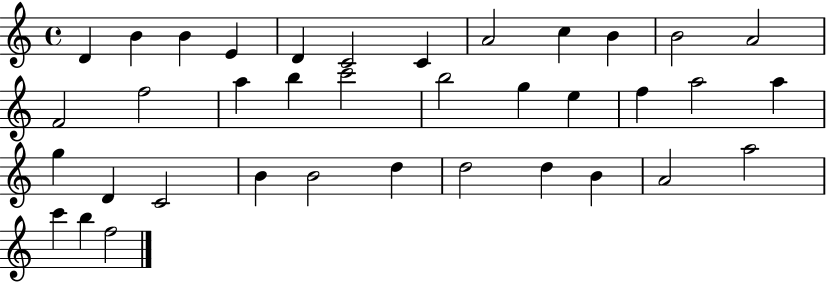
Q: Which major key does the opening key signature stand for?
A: C major